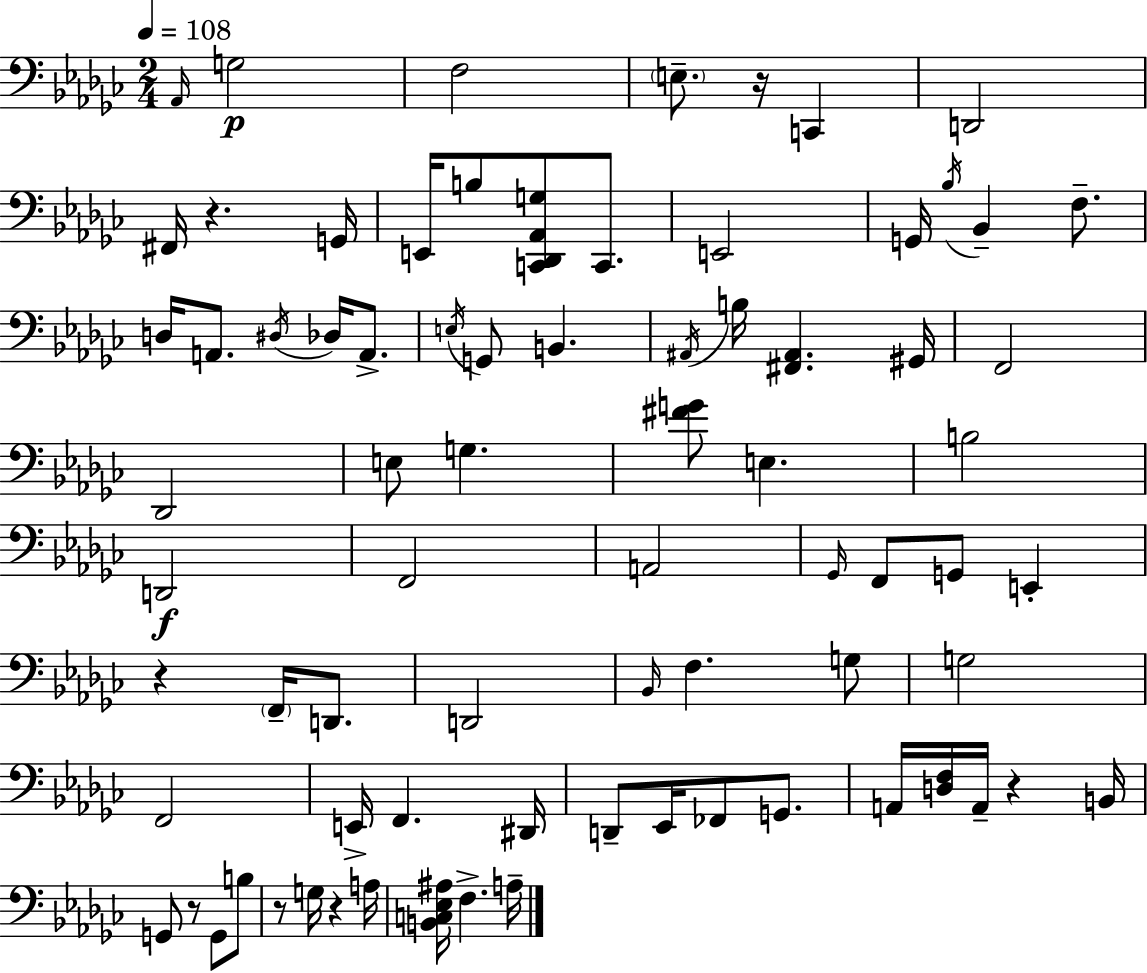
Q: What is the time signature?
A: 2/4